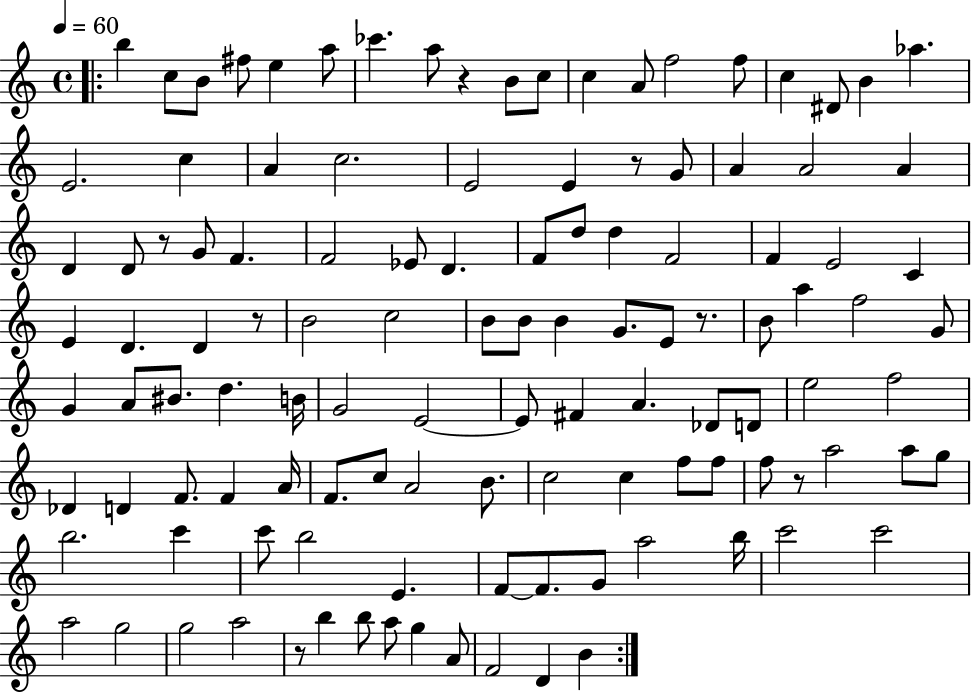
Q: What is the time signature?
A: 4/4